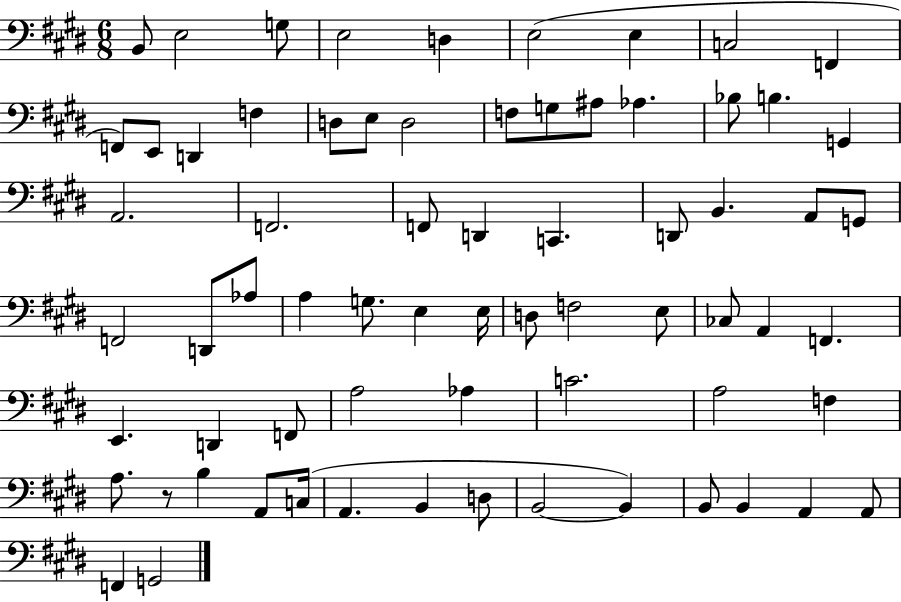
X:1
T:
M:6/8
L:1/8
K:E clef=bass
B,, E,4 =G, | E,4 =D,2 | (E,4 E,2 | =C,4 =F,,2 |
=F,,) E,, =D,,2 =F,2 | =D, E, =D,4 | =F, =G, ^A, _A,3 | _B, =B,3 =G,,2 |
A,,6 | =F,,6 | =F,, =D,,2 =C,,3 | =D,, B,,3 A,, =G,, |
=F,,4 =D,, _A, | A,2 =G,3/2 E,2 E,/2 | =D, =F,4 E, | _C, A,,2 =F,,3 |
E,,3 =D,,2 =F,, | A,4 _A,2 | =C6 | A,4 =F,2 |
A,3/2 z B,2 A,, (=C,/2 | A,,3 B,,2 =D, | B,,4- B,,2) | B,, B,,2 A,,2 A,, |
=F,,2 =G,,4 |]